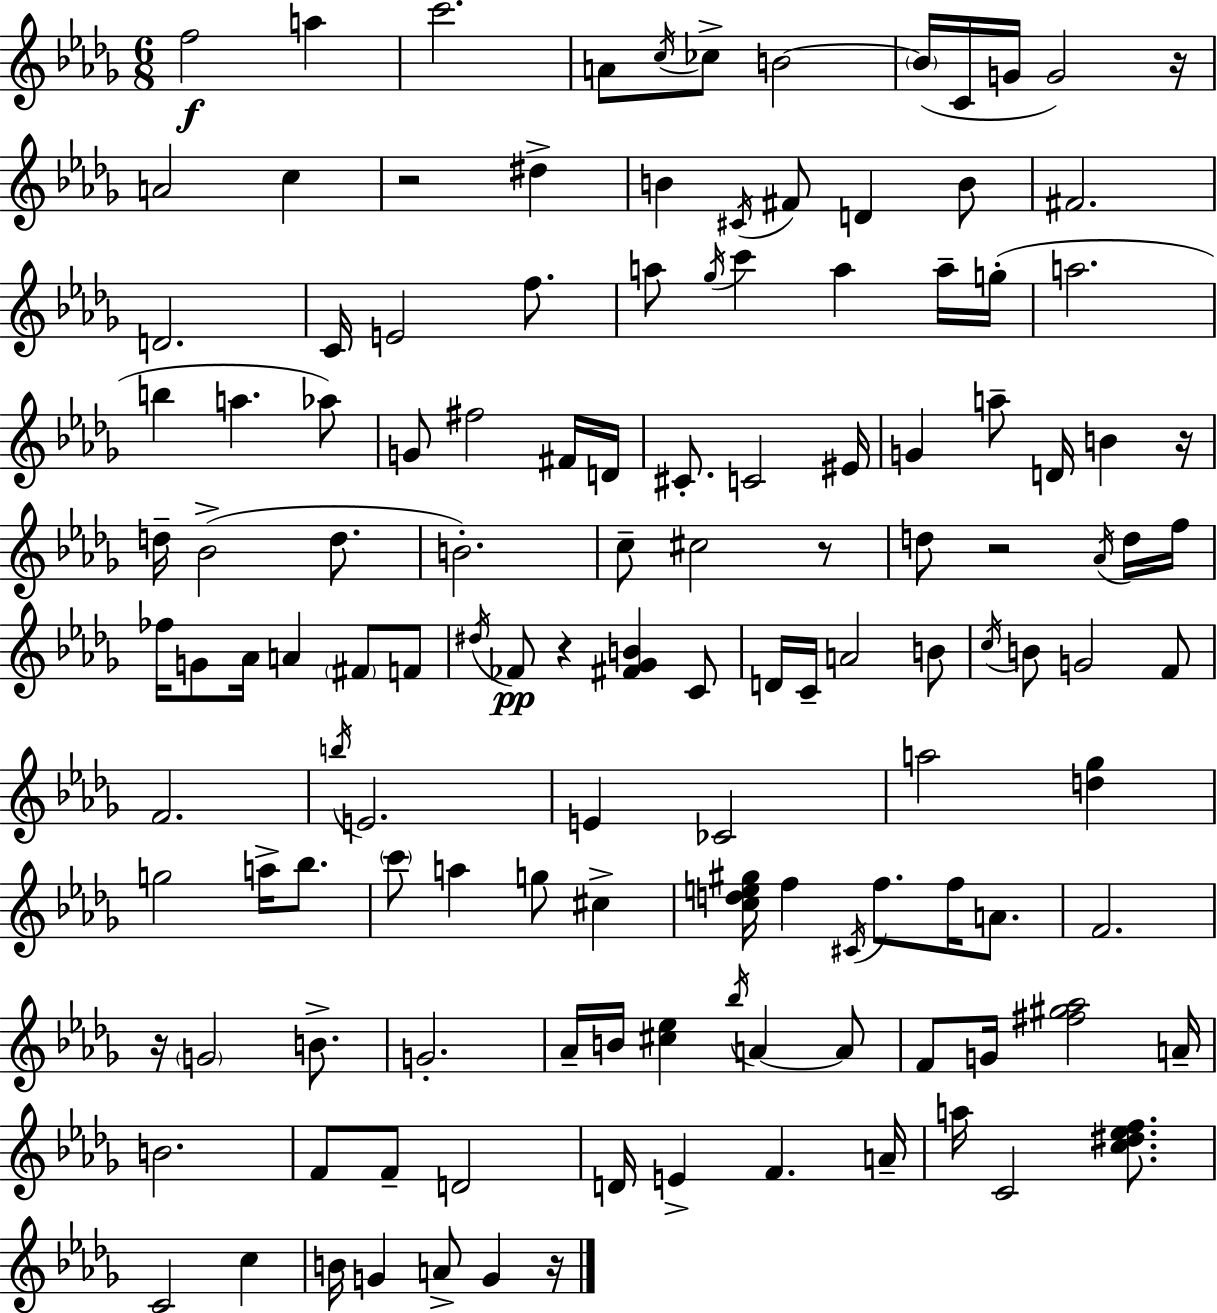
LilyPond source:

{
  \clef treble
  \numericTimeSignature
  \time 6/8
  \key bes \minor
  f''2\f a''4 | c'''2. | a'8 \acciaccatura { c''16 } ces''8-> b'2~ | \parenthesize b'16( c'16 g'16 g'2) r16 | \break a'2 c''4 | r2 dis''4-> | b'4 \acciaccatura { cis'16 } fis'8 d'4 b'8 | fis'2. | \break d'2. | c'16 e'2 f''8. | a''8 \acciaccatura { ges''16 } c'''4 a''4 a''16-- g''16-.( | a''2. | \break b''4 a''4. aes''8) | g'8 fis''2 fis'16 d'16 | cis'8.-. c'2 eis'16 | g'4 a''8-- d'16 b'4 r16 | \break d''16-- bes'2->( d''8. | b'2.-.) | c''8-- cis''2 r8 | d''8 r2 \acciaccatura { aes'16 } d''16 f''16 | \break fes''16 g'8 aes'16 a'4 \parenthesize fis'8 f'8 | \acciaccatura { dis''16 }\pp fes'8 r4 <fis' ges' b'>4 c'8 | d'16 c'16-- a'2 b'8 | \acciaccatura { c''16 } b'8 g'2 f'8 | \break f'2. | \acciaccatura { b''16 } e'2. | e'4 ces'2 | a''2 <d'' ges''>4 | \break g''2 a''16-> bes''8. | \parenthesize c'''8 a''4 g''8 cis''4-> | <c'' d'' e'' gis''>16 f''4 \acciaccatura { cis'16 } f''8. f''16 a'8. | f'2. | \break r16 \parenthesize g'2 b'8.-> | g'2.-. | aes'16-- b'16 <cis'' ees''>4 \acciaccatura { bes''16 } a'4~ a'8 | f'8 g'16 <fis'' gis'' aes''>2 a'16-- | \break b'2. | f'8 f'8-- d'2 | d'16 e'4-> f'4. a'16-- | a''16 c'2 <c'' dis'' ees'' f''>8. | \break c'2 c''4 | b'16 g'4 a'8-> g'4 r16 | \bar "|."
}